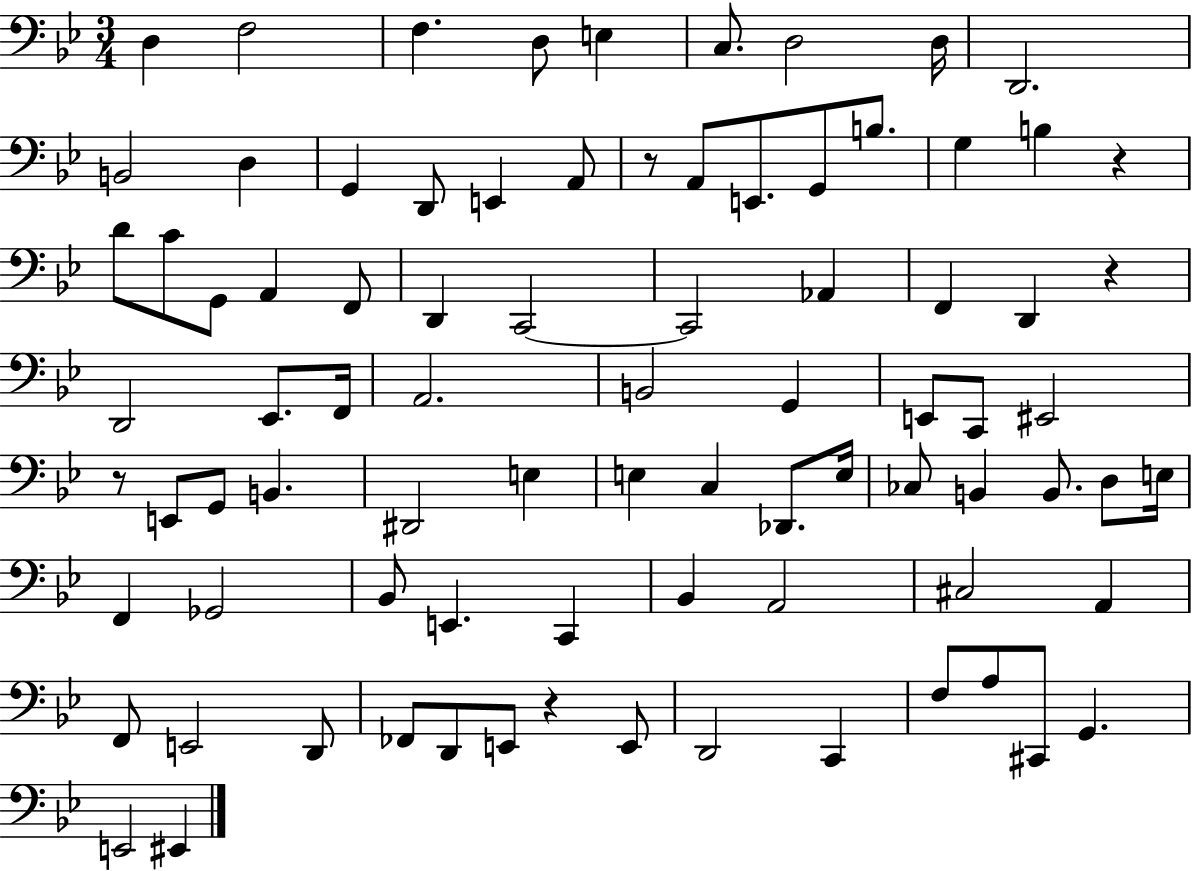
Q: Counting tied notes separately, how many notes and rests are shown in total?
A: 84